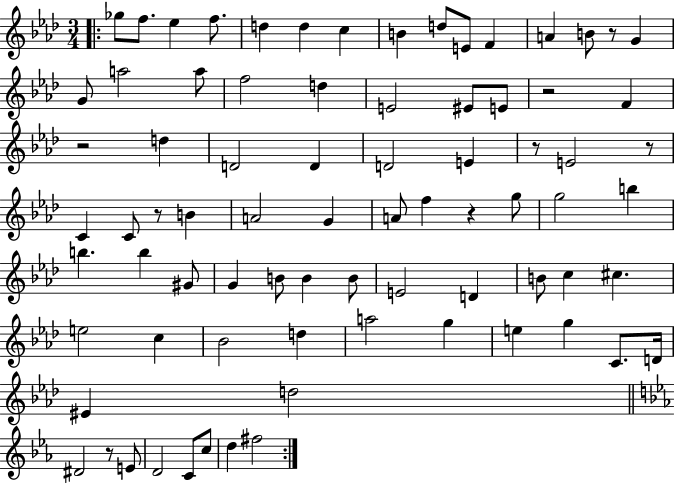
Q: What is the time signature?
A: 3/4